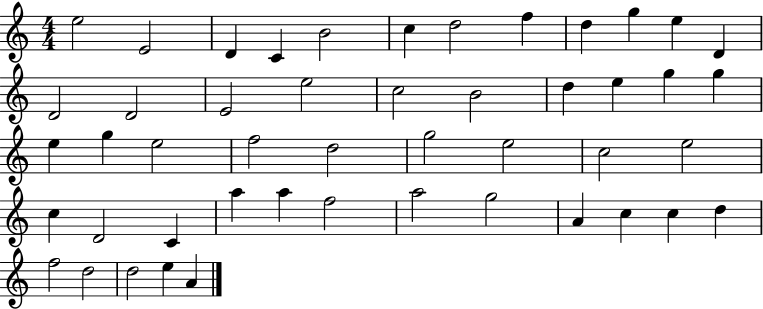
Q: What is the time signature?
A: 4/4